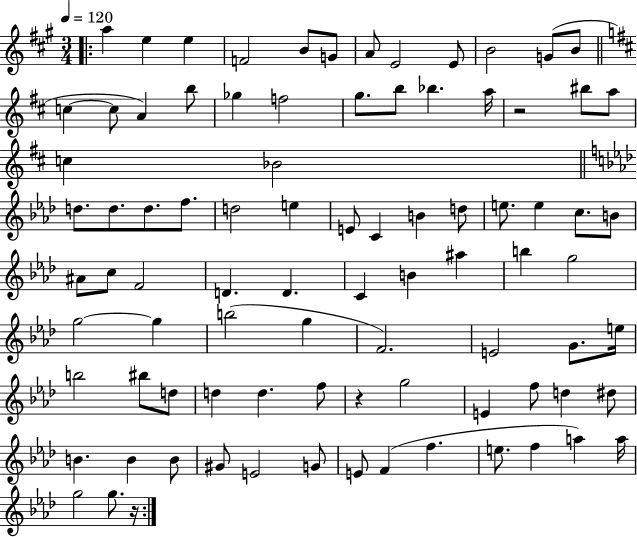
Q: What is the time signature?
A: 3/4